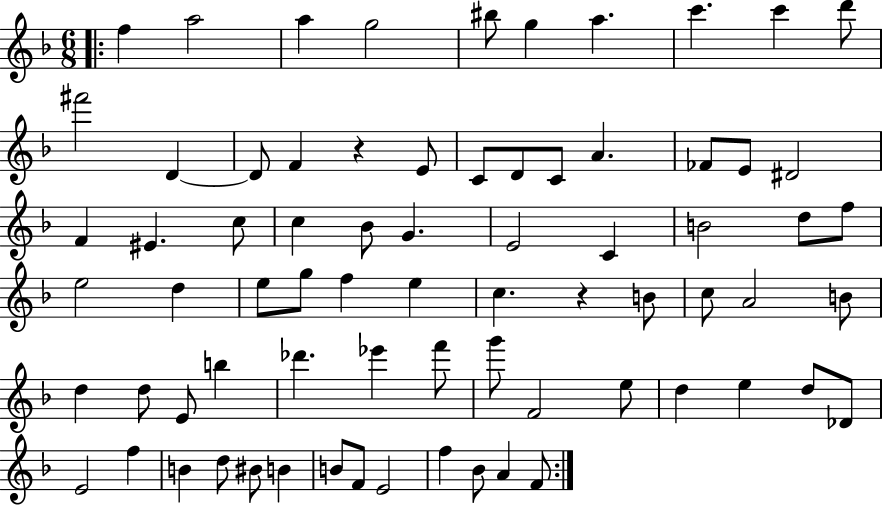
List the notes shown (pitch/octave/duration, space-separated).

F5/q A5/h A5/q G5/h B#5/e G5/q A5/q. C6/q. C6/q D6/e F#6/h D4/q D4/e F4/q R/q E4/e C4/e D4/e C4/e A4/q. Fb4/e E4/e D#4/h F4/q E#4/q. C5/e C5/q Bb4/e G4/q. E4/h C4/q B4/h D5/e F5/e E5/h D5/q E5/e G5/e F5/q E5/q C5/q. R/q B4/e C5/e A4/h B4/e D5/q D5/e E4/e B5/q Db6/q. Eb6/q F6/e G6/e F4/h E5/e D5/q E5/q D5/e Db4/e E4/h F5/q B4/q D5/e B#4/e B4/q B4/e F4/e E4/h F5/q Bb4/e A4/q F4/e